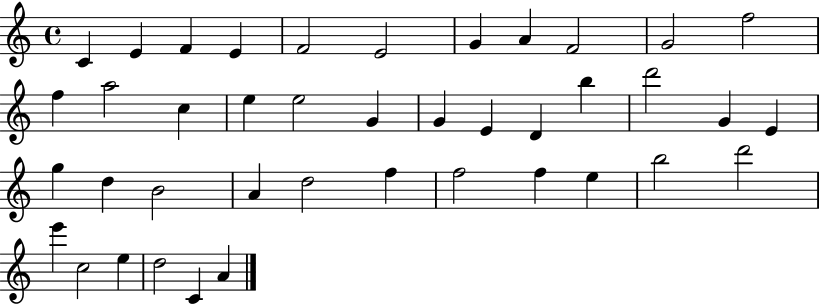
X:1
T:
M:C
L:1/8
K:C
C2 E2 F2 E2 | F4 E4 | G2 A2 F4 | G4 f4 |
f2 a4 c2 | e2 e4 G2 | G2 E2 D2 b2 | d'4 G2 E2 |
g2 d2 B4 | A2 d4 f2 | f4 f2 e2 | b4 d'4 |
e'2 c4 e2 | d4 C2 A2 |]